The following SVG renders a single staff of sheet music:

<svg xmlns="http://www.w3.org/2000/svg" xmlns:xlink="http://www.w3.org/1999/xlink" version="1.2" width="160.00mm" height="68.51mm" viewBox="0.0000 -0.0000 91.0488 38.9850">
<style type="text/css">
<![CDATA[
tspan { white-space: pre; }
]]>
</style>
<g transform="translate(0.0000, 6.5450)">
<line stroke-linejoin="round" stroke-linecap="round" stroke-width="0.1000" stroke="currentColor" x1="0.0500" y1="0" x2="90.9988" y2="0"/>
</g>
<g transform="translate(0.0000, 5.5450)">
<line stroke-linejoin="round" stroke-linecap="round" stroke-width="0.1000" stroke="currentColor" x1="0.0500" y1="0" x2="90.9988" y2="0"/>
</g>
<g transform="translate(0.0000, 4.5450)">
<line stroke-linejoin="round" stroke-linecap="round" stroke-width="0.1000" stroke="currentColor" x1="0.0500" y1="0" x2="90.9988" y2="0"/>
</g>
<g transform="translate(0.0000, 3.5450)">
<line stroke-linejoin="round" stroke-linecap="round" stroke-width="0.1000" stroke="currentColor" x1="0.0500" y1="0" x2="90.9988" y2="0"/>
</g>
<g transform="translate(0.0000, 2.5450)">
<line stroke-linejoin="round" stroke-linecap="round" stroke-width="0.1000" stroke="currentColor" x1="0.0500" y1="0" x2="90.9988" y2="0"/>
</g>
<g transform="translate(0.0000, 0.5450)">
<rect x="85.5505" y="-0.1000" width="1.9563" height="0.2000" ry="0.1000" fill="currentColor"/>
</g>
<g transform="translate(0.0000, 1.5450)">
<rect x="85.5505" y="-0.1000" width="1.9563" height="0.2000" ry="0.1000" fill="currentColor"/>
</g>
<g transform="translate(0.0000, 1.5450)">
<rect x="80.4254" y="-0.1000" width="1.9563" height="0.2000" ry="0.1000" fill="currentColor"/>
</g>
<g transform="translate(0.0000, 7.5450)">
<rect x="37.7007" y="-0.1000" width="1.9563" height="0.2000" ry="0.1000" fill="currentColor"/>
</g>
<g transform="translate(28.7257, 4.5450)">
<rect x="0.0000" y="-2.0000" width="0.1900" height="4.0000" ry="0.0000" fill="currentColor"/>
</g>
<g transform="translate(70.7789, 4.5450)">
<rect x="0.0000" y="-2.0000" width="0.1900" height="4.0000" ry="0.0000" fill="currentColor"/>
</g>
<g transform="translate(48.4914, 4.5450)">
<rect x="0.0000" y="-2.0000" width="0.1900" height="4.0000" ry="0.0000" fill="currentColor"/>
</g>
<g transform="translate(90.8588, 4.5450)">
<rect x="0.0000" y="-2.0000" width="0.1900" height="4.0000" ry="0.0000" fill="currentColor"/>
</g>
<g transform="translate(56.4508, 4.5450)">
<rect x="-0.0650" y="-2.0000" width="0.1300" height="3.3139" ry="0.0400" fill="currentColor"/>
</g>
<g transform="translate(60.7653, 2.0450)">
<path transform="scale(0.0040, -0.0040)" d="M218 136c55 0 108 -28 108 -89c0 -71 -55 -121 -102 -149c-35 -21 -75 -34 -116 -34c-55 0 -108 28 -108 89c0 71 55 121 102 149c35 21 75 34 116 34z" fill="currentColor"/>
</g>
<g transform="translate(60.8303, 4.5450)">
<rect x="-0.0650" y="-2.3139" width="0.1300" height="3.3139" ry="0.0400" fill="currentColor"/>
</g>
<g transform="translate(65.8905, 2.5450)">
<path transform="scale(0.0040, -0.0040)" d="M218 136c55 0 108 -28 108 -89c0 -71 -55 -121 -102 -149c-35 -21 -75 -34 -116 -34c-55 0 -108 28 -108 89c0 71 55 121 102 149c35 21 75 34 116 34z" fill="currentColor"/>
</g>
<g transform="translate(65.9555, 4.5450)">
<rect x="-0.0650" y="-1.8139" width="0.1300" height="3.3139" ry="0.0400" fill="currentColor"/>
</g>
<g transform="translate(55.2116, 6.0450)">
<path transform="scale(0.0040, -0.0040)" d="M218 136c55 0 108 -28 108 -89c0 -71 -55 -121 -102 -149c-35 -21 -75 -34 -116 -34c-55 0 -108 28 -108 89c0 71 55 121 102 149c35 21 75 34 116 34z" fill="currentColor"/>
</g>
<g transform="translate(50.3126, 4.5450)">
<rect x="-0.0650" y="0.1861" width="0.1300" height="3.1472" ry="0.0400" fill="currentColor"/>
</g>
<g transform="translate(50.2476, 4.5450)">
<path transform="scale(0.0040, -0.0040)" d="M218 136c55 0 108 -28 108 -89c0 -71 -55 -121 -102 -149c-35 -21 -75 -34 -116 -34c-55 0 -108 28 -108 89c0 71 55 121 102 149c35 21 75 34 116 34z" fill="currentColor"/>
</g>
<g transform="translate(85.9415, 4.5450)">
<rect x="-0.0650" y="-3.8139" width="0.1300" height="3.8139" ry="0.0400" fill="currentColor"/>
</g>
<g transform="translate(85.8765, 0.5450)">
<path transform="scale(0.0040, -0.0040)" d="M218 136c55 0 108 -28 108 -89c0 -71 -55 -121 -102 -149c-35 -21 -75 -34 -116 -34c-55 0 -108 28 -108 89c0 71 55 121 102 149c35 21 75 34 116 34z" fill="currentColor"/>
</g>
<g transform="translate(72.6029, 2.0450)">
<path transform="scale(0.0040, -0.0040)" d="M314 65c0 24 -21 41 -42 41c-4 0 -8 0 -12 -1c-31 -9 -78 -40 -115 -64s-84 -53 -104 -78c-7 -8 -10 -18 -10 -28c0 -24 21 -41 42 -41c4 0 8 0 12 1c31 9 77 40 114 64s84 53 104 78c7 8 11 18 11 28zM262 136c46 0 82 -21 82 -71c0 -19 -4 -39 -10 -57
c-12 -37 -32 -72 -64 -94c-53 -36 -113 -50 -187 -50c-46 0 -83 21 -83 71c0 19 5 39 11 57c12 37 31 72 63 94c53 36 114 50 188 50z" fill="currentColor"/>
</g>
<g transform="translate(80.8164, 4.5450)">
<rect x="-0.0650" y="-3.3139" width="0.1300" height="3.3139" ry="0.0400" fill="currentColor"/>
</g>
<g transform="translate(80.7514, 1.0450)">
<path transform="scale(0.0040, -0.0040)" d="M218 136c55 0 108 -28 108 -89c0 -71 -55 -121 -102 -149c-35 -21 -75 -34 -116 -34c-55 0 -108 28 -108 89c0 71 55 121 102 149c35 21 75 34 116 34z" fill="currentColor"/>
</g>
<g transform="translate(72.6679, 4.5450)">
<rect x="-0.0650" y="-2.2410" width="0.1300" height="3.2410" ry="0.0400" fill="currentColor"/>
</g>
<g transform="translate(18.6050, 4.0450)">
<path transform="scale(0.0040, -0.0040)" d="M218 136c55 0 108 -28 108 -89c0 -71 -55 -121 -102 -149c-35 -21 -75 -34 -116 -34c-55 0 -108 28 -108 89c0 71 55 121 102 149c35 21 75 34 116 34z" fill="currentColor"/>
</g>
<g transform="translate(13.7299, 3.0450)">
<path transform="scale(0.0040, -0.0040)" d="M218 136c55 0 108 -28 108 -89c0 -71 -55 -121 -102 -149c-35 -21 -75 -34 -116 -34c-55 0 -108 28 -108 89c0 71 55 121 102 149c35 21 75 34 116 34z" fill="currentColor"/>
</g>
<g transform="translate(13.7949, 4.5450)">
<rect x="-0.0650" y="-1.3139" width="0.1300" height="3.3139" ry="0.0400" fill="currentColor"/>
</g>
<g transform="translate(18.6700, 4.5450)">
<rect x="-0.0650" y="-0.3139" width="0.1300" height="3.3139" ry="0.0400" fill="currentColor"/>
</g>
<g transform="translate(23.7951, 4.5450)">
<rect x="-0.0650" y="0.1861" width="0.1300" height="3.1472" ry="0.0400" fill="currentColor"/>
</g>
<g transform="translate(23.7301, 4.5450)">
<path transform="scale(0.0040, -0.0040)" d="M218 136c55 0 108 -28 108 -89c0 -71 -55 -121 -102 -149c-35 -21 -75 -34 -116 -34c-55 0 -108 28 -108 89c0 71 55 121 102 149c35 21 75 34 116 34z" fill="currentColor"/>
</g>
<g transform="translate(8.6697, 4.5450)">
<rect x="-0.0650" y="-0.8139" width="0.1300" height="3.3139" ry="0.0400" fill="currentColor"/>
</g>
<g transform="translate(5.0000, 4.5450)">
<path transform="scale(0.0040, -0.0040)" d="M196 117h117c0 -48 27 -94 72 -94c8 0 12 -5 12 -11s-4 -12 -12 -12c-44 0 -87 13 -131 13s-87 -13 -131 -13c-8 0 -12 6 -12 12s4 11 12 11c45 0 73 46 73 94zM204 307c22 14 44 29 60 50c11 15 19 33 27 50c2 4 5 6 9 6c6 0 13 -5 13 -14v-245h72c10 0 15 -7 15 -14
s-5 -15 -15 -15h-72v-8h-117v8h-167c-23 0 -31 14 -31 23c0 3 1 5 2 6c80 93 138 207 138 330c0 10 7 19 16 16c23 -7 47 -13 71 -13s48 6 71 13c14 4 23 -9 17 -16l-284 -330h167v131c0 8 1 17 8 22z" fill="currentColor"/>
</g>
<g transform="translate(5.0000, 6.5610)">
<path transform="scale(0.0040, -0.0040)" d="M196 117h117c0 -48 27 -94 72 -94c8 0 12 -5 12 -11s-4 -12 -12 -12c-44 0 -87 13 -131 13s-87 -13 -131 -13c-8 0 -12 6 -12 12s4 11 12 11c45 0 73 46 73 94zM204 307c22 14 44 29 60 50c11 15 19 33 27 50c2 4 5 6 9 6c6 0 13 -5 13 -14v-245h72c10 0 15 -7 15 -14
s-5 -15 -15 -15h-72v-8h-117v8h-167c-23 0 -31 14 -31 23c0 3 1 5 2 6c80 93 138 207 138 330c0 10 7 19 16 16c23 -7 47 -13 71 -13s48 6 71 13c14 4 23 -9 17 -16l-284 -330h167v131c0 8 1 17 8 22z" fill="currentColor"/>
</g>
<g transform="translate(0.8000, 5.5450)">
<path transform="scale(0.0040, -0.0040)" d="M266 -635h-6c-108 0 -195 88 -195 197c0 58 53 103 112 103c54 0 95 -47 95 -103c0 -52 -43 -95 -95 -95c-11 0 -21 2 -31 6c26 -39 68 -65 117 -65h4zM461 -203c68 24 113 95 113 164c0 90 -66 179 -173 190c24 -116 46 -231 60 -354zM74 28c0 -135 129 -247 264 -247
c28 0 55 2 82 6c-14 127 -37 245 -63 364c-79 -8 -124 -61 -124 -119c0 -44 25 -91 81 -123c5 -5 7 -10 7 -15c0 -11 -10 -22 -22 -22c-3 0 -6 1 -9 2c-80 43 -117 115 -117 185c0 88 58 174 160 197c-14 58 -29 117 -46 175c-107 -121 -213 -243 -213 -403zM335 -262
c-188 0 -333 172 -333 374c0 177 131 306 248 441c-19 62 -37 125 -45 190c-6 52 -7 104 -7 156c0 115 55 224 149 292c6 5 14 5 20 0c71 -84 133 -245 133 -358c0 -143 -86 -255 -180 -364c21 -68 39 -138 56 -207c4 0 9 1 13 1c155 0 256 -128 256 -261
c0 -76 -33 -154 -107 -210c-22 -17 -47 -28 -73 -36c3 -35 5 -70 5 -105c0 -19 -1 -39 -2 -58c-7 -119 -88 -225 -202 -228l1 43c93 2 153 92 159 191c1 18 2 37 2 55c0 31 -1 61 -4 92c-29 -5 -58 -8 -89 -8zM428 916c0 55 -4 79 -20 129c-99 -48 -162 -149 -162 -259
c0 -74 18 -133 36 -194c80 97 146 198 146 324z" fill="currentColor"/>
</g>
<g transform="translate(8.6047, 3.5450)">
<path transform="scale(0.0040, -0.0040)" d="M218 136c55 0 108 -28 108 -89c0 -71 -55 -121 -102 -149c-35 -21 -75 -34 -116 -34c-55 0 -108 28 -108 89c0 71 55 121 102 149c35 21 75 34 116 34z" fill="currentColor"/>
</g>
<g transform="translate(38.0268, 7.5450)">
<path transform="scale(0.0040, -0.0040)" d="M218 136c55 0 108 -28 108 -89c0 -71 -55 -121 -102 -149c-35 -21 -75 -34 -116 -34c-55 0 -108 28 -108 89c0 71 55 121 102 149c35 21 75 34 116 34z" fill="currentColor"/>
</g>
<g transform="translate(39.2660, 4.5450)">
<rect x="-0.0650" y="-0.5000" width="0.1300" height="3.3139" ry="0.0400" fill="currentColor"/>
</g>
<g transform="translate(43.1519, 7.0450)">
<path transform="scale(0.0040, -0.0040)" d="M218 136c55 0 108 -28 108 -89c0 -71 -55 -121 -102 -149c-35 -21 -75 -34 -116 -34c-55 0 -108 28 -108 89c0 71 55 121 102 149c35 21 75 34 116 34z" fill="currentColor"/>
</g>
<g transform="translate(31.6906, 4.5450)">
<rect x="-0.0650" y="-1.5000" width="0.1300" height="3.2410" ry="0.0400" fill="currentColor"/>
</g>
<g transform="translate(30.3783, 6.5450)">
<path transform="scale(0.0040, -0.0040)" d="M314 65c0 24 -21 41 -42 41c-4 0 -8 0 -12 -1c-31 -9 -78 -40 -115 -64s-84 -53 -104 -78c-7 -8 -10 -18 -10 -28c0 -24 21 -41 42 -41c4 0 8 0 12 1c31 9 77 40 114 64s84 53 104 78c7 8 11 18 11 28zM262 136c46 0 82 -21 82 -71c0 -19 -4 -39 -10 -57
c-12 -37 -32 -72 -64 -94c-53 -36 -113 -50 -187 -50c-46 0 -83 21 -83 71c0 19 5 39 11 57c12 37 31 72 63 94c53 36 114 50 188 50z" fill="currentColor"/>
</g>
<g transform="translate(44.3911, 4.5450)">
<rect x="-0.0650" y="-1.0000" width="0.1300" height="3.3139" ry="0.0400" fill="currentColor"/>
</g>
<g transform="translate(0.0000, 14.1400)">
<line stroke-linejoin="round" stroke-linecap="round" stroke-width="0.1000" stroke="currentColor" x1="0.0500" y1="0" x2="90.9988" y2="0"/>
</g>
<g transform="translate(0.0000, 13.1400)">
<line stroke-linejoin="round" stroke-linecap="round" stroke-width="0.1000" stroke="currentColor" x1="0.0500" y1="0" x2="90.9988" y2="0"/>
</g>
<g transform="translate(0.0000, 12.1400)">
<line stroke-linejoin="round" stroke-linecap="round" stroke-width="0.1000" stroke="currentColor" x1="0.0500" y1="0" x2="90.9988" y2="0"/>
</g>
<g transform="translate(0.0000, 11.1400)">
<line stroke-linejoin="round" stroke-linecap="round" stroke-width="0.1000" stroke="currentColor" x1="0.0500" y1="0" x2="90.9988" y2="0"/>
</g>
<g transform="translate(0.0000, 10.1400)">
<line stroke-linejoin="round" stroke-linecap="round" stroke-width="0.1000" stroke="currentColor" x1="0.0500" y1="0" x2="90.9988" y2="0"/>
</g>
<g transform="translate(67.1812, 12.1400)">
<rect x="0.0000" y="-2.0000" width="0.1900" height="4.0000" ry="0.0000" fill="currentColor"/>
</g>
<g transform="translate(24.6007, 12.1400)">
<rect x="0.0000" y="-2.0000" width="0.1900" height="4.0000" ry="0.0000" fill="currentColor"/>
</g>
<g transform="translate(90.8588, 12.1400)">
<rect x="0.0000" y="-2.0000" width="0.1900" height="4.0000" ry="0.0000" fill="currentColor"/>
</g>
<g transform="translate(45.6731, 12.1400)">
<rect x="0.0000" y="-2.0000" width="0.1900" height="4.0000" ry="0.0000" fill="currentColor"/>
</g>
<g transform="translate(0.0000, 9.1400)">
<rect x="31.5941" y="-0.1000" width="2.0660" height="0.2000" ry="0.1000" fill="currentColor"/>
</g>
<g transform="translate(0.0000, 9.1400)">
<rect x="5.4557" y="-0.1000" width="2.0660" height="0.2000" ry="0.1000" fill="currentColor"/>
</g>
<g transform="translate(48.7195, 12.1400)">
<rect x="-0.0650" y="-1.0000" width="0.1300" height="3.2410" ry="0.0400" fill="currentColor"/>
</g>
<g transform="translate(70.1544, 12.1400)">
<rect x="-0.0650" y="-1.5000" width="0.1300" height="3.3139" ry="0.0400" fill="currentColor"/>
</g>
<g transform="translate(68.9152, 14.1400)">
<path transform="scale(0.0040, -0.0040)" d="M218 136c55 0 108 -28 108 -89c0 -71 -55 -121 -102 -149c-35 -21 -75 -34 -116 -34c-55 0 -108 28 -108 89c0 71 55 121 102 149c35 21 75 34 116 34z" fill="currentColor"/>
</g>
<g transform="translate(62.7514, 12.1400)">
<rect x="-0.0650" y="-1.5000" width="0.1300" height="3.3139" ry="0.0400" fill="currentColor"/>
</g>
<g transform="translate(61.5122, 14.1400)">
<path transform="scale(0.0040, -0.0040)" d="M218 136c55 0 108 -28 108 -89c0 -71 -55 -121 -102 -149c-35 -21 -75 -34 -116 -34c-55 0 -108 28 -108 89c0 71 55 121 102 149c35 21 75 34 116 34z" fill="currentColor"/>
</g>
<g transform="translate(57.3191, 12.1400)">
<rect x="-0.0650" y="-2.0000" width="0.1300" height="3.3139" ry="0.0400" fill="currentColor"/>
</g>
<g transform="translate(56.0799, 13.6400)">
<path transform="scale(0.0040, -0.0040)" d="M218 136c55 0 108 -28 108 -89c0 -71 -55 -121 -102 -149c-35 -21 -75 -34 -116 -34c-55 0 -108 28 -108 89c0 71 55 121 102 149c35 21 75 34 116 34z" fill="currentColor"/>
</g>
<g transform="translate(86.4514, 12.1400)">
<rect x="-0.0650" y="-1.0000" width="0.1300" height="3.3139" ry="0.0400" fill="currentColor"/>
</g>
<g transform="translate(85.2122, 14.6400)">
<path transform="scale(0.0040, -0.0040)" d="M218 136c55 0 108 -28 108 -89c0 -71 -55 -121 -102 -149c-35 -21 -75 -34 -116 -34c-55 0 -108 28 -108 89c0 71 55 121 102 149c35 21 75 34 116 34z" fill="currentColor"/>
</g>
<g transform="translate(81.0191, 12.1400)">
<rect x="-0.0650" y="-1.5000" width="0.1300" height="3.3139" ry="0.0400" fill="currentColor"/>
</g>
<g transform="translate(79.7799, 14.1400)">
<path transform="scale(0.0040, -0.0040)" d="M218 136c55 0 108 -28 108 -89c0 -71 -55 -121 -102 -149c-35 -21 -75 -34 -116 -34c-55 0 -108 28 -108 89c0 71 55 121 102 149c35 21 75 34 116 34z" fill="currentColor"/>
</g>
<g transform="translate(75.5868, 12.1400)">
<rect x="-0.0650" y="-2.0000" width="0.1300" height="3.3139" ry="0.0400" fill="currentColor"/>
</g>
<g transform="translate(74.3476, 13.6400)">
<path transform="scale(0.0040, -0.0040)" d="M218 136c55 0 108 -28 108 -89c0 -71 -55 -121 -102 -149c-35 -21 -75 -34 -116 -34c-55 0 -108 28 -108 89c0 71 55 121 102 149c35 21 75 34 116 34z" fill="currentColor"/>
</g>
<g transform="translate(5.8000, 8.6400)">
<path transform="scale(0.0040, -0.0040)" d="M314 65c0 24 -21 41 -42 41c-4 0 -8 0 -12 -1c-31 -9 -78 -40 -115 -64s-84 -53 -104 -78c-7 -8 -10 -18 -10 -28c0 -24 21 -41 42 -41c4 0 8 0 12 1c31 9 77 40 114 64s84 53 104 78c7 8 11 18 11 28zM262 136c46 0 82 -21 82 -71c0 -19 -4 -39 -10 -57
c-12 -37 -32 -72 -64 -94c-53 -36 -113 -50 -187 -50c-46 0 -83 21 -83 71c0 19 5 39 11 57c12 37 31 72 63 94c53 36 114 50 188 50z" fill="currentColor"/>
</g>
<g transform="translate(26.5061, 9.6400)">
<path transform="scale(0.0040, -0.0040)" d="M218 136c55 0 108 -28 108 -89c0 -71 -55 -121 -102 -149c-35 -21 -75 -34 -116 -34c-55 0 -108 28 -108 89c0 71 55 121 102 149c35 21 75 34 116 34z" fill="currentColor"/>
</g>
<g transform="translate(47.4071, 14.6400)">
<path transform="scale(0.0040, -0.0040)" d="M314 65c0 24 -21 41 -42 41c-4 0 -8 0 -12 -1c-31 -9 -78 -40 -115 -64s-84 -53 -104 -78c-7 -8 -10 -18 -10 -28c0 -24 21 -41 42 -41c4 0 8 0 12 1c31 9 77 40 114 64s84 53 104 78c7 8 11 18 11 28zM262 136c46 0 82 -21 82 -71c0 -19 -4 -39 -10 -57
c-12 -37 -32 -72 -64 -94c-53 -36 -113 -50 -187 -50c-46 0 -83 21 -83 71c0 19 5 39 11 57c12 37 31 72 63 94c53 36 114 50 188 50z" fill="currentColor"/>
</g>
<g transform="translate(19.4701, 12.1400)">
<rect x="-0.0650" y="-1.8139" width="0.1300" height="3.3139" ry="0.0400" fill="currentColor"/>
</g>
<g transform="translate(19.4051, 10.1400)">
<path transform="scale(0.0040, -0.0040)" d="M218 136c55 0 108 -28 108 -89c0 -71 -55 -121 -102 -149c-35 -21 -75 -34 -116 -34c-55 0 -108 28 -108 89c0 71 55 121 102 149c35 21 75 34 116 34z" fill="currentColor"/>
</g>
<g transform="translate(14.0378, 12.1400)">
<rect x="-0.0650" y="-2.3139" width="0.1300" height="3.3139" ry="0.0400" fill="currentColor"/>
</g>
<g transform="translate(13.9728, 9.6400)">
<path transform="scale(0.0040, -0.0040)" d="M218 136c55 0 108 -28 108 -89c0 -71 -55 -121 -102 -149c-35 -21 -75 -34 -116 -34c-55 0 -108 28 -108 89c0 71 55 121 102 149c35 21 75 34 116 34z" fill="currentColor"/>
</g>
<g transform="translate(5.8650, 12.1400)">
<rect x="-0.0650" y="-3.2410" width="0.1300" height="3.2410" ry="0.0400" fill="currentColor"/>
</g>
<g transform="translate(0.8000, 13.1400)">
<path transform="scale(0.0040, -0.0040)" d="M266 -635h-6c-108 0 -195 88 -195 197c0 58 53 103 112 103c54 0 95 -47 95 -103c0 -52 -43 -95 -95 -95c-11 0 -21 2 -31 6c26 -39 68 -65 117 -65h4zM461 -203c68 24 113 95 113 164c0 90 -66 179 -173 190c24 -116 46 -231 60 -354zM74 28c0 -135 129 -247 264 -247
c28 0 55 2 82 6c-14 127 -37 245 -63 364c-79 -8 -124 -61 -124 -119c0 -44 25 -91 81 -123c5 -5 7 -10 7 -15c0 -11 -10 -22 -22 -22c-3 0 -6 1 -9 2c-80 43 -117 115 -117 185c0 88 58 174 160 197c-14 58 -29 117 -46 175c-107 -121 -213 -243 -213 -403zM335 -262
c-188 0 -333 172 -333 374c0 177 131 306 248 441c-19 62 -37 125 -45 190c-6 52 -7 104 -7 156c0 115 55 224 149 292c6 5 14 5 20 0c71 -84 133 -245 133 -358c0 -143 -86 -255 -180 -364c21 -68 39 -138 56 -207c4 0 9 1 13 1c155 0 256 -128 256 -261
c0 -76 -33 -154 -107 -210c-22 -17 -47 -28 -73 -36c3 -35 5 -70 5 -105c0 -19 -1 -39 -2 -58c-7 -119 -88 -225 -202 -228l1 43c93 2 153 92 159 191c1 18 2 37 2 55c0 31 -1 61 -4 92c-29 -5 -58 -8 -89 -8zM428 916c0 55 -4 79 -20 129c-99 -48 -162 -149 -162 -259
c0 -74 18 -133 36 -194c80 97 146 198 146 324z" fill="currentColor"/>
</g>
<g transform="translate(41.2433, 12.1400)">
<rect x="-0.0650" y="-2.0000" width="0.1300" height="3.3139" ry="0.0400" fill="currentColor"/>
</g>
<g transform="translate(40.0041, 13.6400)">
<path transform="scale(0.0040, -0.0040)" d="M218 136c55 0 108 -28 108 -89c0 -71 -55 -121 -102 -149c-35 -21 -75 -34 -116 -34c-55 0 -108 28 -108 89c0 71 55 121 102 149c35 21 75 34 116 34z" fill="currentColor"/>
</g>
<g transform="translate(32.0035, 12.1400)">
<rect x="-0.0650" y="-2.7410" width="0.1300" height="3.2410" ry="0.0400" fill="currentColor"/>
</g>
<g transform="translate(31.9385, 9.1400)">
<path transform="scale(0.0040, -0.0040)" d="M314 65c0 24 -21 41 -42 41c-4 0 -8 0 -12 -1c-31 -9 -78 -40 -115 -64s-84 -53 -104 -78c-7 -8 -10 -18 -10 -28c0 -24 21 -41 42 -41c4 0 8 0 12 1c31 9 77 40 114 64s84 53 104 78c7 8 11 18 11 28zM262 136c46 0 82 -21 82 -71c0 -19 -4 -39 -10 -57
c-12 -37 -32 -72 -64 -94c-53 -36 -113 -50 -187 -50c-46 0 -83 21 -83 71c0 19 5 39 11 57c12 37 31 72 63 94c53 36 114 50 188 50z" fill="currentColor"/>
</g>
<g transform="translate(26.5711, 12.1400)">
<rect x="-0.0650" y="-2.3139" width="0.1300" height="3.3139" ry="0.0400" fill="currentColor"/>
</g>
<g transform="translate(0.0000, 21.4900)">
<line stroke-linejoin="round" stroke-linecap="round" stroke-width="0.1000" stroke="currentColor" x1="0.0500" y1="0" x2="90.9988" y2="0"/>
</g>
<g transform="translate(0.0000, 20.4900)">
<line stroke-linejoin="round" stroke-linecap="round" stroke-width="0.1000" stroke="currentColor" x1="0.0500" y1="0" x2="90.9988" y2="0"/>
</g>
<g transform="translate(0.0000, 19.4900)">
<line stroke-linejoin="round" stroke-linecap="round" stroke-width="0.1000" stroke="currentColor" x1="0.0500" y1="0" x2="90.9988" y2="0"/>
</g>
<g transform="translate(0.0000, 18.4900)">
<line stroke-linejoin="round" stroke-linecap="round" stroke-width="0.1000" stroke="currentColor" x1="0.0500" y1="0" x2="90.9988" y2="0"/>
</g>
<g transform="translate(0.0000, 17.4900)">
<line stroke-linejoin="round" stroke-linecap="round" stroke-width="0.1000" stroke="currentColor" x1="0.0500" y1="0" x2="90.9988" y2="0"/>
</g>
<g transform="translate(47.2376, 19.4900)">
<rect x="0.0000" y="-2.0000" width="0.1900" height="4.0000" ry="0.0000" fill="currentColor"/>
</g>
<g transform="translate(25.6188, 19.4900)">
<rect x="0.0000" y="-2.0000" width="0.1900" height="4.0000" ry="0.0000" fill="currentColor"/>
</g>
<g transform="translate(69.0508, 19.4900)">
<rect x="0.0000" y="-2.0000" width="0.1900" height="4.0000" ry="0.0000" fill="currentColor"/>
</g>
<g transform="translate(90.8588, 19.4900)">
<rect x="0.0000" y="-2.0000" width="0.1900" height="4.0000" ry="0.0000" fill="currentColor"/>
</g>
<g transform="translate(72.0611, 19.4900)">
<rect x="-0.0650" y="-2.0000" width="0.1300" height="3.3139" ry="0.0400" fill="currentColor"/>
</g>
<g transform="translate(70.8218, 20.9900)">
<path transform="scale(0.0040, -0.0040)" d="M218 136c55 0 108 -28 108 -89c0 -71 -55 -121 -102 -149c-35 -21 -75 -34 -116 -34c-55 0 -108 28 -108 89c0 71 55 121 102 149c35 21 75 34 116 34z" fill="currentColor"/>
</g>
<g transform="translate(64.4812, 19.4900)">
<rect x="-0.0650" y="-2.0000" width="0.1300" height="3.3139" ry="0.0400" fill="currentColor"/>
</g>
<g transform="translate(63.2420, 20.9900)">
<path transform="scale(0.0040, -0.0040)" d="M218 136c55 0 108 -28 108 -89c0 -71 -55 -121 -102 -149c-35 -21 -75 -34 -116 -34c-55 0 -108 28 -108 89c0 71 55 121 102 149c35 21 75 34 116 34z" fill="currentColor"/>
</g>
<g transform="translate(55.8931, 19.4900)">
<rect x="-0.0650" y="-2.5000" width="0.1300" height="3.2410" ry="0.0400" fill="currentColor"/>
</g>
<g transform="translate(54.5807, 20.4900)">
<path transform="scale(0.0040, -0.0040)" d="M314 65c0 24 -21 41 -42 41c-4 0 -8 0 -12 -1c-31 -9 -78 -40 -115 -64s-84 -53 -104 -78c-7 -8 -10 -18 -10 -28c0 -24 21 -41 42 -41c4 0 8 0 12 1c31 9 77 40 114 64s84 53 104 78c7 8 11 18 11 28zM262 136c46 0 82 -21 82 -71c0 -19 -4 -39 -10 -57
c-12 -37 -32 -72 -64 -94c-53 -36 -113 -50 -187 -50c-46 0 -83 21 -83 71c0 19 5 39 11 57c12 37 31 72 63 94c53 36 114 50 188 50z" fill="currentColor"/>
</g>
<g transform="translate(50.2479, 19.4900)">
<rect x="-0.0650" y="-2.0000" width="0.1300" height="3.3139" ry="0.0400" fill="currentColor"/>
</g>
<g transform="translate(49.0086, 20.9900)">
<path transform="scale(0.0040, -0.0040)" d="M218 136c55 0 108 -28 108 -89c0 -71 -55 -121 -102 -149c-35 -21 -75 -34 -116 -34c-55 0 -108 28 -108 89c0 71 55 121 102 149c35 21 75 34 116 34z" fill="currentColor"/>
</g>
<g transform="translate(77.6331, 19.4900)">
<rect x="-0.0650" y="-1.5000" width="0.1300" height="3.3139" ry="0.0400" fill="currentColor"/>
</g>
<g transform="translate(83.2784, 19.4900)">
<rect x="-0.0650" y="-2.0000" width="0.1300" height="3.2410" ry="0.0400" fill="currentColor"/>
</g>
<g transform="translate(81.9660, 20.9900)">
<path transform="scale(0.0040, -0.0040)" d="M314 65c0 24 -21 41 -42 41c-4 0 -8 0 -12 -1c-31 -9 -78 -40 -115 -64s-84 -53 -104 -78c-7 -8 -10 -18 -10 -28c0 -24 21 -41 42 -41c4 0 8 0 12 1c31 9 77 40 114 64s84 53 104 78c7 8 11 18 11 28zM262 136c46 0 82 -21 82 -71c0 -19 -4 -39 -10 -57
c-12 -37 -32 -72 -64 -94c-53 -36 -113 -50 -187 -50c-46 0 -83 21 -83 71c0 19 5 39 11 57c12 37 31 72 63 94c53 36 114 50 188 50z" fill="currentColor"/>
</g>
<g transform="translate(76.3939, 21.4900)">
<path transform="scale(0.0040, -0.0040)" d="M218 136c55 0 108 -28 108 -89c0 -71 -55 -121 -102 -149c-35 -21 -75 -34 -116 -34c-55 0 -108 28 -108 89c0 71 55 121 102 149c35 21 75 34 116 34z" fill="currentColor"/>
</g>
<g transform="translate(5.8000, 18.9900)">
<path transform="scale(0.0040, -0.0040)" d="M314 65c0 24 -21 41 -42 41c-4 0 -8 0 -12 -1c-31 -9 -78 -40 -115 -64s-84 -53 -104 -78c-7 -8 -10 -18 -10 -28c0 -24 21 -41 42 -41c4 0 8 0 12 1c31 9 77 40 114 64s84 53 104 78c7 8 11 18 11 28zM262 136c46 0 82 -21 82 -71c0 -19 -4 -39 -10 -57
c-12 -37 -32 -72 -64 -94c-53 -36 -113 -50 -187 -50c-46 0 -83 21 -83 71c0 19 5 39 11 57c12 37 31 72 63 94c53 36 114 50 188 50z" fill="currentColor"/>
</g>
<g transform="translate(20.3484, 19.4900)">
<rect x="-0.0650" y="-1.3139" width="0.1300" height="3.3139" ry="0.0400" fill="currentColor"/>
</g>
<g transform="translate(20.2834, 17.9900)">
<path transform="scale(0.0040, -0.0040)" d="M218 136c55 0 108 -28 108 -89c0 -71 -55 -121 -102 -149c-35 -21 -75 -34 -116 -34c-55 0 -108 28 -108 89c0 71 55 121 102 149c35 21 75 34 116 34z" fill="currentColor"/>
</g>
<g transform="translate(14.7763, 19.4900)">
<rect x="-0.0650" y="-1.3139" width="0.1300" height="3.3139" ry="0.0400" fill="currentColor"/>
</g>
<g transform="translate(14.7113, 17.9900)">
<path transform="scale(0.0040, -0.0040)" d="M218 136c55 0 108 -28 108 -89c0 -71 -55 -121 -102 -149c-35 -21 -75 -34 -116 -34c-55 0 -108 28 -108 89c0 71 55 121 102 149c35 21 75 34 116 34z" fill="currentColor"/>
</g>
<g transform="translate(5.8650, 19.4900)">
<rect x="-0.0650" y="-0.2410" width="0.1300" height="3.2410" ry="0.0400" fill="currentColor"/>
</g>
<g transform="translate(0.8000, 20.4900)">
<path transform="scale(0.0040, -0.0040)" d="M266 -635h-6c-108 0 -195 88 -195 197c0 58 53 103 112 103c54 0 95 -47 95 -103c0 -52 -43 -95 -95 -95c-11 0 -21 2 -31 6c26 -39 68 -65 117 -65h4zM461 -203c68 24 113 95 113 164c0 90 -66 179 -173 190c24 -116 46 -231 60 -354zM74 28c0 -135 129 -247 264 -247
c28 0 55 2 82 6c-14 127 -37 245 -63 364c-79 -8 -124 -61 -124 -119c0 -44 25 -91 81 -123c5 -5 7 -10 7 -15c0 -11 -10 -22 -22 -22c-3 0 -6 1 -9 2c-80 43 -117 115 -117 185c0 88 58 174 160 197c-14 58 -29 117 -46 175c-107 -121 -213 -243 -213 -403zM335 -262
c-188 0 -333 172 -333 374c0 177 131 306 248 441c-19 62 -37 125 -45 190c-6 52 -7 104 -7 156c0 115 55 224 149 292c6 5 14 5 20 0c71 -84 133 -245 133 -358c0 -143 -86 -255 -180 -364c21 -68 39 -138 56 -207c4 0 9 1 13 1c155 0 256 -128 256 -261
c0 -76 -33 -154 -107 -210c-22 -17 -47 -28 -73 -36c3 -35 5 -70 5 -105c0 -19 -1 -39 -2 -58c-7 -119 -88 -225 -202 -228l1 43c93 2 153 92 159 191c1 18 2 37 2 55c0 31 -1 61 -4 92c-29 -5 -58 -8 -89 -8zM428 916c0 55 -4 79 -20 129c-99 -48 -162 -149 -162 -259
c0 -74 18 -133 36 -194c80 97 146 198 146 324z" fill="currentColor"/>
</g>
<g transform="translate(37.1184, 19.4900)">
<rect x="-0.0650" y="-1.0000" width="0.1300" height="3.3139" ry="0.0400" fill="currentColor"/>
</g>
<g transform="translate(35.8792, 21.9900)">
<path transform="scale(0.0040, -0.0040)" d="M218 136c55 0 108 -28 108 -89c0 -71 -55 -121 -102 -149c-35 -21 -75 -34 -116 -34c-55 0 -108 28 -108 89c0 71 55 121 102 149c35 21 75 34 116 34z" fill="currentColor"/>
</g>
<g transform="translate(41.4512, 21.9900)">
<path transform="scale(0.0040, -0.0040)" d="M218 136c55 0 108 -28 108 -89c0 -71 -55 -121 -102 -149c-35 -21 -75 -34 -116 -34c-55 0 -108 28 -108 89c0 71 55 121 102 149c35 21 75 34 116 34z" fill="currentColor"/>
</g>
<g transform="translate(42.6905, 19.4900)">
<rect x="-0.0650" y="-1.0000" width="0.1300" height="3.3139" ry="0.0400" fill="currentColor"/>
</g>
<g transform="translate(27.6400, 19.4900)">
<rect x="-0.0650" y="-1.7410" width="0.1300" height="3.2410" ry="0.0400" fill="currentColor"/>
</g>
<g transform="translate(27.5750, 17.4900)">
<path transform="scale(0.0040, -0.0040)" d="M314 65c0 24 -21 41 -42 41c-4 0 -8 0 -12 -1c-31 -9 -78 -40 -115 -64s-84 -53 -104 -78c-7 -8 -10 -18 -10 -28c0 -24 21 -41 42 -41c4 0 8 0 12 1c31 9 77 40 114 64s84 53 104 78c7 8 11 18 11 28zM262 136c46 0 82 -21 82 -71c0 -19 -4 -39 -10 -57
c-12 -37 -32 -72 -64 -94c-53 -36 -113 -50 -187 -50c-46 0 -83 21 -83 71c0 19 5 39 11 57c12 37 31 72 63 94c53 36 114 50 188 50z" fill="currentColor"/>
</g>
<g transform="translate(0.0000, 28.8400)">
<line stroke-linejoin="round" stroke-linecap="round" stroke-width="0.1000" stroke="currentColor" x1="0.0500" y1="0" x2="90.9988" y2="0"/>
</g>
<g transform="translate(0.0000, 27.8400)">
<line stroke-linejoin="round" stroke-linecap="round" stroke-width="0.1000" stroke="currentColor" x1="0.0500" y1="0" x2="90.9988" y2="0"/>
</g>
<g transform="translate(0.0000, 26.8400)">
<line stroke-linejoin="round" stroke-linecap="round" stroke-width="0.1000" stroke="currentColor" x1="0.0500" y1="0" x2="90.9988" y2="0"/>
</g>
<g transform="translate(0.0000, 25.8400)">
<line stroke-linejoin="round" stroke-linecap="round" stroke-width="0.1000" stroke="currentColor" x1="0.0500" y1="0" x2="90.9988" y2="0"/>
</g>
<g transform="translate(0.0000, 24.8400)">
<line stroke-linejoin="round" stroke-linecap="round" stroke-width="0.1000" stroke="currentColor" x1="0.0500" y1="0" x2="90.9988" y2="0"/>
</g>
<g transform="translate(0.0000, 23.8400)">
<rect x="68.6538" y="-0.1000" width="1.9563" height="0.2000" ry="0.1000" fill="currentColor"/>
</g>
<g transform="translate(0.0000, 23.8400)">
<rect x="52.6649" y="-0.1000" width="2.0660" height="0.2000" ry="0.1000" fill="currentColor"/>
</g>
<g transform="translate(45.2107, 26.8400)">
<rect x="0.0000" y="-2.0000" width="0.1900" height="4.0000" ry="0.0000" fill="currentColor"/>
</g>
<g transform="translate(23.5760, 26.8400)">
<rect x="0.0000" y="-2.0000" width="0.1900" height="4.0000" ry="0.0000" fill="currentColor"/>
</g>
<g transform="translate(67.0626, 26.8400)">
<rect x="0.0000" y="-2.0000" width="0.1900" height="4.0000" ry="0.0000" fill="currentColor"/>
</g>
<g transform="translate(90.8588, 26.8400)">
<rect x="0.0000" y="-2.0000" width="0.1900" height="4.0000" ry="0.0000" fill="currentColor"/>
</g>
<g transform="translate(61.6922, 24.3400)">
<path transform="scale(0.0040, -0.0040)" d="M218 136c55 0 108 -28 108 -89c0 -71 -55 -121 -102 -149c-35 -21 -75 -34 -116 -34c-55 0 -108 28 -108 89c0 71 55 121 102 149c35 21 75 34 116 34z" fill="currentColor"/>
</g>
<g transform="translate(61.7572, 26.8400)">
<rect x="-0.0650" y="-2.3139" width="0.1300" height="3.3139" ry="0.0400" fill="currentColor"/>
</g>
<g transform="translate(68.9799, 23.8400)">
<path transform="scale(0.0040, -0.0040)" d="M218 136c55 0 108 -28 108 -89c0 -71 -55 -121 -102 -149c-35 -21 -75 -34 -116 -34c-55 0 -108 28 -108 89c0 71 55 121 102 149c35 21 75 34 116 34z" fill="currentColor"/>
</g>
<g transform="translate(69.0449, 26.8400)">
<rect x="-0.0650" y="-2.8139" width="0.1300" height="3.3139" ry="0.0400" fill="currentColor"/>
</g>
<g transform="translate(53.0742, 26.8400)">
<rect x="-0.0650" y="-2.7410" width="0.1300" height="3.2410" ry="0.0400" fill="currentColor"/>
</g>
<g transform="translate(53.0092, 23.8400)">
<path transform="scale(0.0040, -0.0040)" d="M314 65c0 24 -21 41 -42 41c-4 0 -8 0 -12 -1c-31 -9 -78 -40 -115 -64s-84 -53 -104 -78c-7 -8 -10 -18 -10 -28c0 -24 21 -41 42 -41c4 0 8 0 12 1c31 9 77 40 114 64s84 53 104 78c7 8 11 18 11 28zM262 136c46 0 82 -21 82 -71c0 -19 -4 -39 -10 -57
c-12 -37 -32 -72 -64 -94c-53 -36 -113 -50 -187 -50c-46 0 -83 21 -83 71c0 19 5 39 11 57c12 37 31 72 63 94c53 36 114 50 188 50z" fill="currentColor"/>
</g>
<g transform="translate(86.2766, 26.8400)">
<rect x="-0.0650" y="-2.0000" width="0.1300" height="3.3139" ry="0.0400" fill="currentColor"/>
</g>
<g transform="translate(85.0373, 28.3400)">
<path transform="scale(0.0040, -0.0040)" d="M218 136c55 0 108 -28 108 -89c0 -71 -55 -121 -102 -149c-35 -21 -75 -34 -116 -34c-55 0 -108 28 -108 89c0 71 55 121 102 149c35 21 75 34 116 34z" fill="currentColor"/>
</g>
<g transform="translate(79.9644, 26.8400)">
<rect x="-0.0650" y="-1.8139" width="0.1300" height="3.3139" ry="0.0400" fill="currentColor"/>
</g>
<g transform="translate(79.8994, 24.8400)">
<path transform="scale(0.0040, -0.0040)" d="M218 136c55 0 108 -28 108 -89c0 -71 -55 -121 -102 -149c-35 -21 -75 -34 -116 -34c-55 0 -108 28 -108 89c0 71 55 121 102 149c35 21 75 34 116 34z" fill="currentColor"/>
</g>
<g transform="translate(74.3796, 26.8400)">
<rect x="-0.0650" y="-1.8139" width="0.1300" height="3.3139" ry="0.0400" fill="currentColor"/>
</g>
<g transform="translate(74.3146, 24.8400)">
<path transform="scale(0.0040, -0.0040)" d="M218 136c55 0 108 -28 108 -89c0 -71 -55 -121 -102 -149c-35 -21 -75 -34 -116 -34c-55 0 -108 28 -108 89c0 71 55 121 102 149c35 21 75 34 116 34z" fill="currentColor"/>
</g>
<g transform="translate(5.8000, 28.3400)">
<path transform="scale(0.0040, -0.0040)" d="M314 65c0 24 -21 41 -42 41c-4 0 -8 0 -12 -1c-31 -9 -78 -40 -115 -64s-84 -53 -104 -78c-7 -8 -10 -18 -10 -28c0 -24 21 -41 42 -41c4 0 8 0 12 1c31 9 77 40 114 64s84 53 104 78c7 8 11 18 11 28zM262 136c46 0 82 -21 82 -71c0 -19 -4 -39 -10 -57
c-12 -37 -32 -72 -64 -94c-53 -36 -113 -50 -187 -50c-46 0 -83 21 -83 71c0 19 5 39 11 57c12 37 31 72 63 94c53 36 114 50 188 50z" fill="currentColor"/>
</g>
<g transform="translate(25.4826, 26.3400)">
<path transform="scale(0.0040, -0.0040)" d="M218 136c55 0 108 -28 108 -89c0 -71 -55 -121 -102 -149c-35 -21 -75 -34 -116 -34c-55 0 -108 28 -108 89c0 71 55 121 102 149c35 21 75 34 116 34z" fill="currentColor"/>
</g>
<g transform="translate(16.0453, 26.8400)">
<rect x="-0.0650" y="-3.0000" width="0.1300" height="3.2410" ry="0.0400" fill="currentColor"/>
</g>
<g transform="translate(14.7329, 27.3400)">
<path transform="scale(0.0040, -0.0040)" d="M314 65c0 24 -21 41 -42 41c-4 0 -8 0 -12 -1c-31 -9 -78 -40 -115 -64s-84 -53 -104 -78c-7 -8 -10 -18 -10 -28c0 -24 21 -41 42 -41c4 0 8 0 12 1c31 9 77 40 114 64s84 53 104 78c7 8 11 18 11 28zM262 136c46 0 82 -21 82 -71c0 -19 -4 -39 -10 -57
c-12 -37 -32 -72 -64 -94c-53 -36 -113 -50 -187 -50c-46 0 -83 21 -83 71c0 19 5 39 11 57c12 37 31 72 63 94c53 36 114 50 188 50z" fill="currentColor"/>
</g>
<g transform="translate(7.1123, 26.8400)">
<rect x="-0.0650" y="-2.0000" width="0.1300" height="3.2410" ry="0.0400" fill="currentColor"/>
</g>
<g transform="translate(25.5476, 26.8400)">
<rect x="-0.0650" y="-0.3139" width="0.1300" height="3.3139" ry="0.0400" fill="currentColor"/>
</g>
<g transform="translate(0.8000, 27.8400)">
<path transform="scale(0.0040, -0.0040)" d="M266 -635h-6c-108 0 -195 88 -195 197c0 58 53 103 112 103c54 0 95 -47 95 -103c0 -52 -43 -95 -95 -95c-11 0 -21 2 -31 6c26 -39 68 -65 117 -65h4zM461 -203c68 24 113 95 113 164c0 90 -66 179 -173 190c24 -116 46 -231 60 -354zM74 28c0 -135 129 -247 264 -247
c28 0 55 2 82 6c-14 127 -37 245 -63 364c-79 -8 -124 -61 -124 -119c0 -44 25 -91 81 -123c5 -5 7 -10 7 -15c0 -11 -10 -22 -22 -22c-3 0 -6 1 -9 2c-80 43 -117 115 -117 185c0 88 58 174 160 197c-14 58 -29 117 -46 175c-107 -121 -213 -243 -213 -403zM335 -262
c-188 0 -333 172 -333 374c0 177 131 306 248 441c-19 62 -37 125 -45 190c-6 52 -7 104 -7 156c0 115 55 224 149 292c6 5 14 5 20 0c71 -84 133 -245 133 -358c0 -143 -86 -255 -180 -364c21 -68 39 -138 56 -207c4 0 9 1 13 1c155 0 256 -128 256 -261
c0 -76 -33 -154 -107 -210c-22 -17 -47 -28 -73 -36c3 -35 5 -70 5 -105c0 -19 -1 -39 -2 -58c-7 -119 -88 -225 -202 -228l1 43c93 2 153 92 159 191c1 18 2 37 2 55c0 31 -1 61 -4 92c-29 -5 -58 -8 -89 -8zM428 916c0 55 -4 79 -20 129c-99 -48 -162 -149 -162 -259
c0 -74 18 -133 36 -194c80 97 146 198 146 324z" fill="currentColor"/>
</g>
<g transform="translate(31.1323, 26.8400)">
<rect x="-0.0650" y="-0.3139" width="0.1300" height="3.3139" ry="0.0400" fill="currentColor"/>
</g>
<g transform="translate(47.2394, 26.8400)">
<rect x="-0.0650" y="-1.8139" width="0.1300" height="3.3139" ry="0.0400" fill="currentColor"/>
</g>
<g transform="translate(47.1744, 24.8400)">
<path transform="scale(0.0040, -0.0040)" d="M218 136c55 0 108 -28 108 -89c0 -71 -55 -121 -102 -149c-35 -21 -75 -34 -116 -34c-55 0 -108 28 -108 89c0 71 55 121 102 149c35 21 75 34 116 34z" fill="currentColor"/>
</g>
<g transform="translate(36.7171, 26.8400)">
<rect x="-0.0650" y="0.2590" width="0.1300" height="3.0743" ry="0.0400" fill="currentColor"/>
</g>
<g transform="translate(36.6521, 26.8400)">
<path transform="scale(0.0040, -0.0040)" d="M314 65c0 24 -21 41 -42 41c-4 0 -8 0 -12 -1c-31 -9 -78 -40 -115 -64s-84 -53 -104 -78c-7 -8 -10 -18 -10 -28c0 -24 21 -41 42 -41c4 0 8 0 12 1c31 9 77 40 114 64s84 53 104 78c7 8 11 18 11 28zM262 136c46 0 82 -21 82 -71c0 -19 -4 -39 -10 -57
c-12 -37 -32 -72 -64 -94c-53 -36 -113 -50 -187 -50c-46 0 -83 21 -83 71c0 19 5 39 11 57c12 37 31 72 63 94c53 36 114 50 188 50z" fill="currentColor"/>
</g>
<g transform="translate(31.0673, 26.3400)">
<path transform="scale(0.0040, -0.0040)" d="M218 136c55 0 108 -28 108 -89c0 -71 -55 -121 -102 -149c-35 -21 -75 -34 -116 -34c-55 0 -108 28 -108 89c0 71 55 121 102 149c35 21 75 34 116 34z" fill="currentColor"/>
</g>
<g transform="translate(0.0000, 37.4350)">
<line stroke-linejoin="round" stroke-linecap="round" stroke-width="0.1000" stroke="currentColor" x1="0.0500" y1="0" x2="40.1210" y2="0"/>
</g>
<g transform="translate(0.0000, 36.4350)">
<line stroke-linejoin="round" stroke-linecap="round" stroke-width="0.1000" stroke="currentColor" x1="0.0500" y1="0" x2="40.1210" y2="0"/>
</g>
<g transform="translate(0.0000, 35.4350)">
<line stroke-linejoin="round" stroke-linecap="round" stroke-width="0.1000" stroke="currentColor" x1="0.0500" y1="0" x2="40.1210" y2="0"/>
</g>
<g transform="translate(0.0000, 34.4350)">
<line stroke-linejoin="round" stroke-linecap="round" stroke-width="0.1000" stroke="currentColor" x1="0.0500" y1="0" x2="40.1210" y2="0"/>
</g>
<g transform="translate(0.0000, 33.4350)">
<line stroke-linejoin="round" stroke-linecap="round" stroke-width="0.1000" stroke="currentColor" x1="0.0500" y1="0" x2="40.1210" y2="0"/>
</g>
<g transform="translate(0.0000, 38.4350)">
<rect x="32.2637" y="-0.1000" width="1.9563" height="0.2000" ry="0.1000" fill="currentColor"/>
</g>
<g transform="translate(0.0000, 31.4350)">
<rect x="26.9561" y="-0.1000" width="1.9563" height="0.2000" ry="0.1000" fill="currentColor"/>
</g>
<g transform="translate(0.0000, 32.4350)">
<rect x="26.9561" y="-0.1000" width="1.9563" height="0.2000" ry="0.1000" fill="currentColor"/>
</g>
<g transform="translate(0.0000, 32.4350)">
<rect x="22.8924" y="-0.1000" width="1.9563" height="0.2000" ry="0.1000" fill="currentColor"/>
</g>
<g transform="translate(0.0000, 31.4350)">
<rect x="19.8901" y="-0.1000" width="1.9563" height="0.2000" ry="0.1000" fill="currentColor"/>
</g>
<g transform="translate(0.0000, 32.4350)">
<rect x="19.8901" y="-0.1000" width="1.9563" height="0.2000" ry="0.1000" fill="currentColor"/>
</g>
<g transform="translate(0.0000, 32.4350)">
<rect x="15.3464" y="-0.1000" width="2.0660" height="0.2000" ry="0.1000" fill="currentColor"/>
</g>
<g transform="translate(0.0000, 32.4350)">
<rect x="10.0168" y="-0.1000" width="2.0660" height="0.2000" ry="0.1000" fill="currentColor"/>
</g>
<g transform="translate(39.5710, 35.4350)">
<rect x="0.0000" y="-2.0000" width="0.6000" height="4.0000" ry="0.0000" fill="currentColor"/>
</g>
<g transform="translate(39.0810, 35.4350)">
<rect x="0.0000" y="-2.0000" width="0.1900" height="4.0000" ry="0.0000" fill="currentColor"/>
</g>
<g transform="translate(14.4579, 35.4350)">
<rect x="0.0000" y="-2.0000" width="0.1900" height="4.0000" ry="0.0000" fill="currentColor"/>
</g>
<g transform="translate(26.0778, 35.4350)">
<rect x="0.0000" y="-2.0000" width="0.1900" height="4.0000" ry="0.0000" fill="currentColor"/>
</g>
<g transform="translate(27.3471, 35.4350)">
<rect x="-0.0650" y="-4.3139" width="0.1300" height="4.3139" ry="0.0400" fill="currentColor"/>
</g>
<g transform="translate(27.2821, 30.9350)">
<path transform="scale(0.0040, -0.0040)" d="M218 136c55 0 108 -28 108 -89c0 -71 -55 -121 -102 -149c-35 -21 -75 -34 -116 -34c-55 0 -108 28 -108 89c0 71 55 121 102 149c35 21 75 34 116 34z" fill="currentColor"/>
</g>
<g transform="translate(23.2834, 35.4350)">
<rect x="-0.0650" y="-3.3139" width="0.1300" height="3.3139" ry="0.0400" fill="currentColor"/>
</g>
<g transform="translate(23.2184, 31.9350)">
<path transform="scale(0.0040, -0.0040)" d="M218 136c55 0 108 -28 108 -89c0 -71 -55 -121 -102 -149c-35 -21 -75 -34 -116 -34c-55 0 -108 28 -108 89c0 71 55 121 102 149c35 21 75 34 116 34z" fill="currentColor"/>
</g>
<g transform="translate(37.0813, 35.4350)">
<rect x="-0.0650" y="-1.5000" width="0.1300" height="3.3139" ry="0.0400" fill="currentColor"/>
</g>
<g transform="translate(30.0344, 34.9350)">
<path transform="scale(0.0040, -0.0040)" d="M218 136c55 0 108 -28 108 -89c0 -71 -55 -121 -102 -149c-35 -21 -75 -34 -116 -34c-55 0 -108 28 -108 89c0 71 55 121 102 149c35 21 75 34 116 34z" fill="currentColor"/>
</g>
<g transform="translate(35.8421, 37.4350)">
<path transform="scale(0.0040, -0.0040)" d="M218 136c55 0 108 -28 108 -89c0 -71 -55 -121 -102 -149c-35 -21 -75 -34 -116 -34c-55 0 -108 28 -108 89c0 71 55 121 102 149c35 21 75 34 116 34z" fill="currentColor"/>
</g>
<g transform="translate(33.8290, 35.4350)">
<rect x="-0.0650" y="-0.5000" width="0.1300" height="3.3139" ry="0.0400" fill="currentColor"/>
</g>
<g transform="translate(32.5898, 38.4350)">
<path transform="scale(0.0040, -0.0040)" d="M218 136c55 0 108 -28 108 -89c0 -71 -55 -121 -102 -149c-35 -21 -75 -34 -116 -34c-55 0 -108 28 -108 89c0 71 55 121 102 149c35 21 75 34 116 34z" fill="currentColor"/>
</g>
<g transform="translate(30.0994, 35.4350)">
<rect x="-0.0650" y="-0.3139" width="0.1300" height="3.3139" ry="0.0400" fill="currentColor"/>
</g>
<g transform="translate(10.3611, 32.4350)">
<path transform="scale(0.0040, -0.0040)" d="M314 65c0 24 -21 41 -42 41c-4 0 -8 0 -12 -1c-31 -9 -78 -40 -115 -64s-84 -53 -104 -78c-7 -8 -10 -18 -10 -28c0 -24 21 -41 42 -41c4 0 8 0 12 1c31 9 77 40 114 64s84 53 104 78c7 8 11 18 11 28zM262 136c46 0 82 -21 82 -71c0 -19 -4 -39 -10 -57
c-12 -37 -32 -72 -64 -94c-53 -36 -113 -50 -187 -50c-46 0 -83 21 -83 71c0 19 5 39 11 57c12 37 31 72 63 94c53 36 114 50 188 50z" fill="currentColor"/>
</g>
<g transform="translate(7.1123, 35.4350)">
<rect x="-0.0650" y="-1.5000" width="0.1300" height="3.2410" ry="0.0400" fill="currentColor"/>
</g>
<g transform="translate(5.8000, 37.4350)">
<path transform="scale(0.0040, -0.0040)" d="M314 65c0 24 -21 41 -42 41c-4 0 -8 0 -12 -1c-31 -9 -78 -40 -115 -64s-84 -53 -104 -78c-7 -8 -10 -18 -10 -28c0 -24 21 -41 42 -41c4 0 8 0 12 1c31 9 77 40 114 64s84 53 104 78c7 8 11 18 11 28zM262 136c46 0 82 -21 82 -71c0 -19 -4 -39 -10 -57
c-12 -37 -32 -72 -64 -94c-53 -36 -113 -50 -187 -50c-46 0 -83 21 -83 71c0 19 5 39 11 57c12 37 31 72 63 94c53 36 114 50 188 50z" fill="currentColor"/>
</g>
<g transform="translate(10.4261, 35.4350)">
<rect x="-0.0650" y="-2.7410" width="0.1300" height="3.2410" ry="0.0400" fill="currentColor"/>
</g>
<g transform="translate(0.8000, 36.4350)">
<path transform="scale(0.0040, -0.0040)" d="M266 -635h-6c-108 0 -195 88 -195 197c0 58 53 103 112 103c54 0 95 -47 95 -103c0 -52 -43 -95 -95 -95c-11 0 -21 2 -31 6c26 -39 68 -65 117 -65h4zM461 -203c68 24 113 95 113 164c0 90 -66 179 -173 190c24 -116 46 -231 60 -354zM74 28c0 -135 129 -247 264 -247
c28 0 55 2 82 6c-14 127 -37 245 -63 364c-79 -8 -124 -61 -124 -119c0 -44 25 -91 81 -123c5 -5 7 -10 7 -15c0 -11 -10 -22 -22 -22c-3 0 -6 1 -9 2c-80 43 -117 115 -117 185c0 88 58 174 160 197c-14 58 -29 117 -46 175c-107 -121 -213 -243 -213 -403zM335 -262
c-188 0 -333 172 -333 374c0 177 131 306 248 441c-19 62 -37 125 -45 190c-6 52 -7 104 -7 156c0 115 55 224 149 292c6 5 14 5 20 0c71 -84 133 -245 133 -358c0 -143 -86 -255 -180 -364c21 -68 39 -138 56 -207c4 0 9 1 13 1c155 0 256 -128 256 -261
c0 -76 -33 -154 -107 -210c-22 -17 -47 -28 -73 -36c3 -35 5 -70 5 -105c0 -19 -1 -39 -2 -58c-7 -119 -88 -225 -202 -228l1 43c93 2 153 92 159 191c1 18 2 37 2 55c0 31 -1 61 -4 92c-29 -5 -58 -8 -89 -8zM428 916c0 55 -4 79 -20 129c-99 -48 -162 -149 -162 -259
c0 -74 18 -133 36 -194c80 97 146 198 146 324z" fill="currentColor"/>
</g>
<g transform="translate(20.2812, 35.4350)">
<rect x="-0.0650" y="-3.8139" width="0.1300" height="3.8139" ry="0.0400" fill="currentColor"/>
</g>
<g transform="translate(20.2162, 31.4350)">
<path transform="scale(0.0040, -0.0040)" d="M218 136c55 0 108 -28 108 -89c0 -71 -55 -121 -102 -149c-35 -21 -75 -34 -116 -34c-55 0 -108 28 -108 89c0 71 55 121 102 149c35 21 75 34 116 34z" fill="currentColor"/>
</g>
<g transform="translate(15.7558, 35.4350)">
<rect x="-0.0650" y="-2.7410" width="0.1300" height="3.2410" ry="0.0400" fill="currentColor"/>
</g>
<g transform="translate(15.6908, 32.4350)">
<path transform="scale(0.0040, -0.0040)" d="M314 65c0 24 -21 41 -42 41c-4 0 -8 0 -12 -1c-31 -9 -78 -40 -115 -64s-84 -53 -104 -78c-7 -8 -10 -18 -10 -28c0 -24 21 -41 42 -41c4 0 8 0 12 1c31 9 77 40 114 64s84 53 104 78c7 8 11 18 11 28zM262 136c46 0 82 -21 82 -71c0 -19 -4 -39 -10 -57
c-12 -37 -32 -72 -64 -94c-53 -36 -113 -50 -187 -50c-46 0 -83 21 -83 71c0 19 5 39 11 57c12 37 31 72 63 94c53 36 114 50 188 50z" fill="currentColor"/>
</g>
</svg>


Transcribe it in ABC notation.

X:1
T:
M:4/4
L:1/8
K:C
d2 e2 c2 B2 | E4 C2 D2 | B2 F2 g2 f2 | g4 b2 c'2 |
b4 g2 f2 | g2 a4 F2 | D4 F2 E2 | E2 F2 E2 D2 |
c4 e2 e2 | f4 D2 D2 | F2 G4 F2 | F2 E2 F4 |
F4 A4 | c2 c2 B4 | f2 a4 g2 | a2 f2 f2 F2 |
E4 a4 | a4 c'2 b2 | d'2 c2 C2 E2 |]